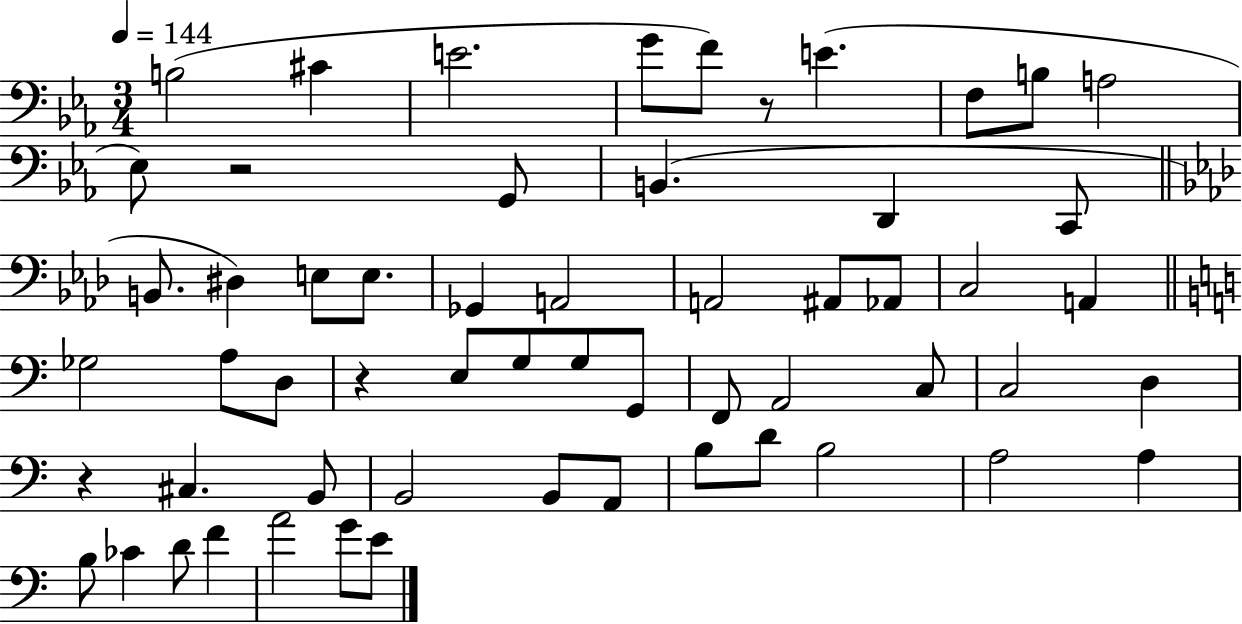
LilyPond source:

{
  \clef bass
  \numericTimeSignature
  \time 3/4
  \key ees \major
  \tempo 4 = 144
  b2( cis'4 | e'2. | g'8 f'8) r8 e'4.( | f8 b8 a2 | \break ees8) r2 g,8 | b,4.( d,4 c,8 | \bar "||" \break \key f \minor b,8. dis4) e8 e8. | ges,4 a,2 | a,2 ais,8 aes,8 | c2 a,4 | \break \bar "||" \break \key a \minor ges2 a8 d8 | r4 e8 g8 g8 g,8 | f,8 a,2 c8 | c2 d4 | \break r4 cis4. b,8 | b,2 b,8 a,8 | b8 d'8 b2 | a2 a4 | \break b8 ces'4 d'8 f'4 | a'2 g'8 e'8 | \bar "|."
}